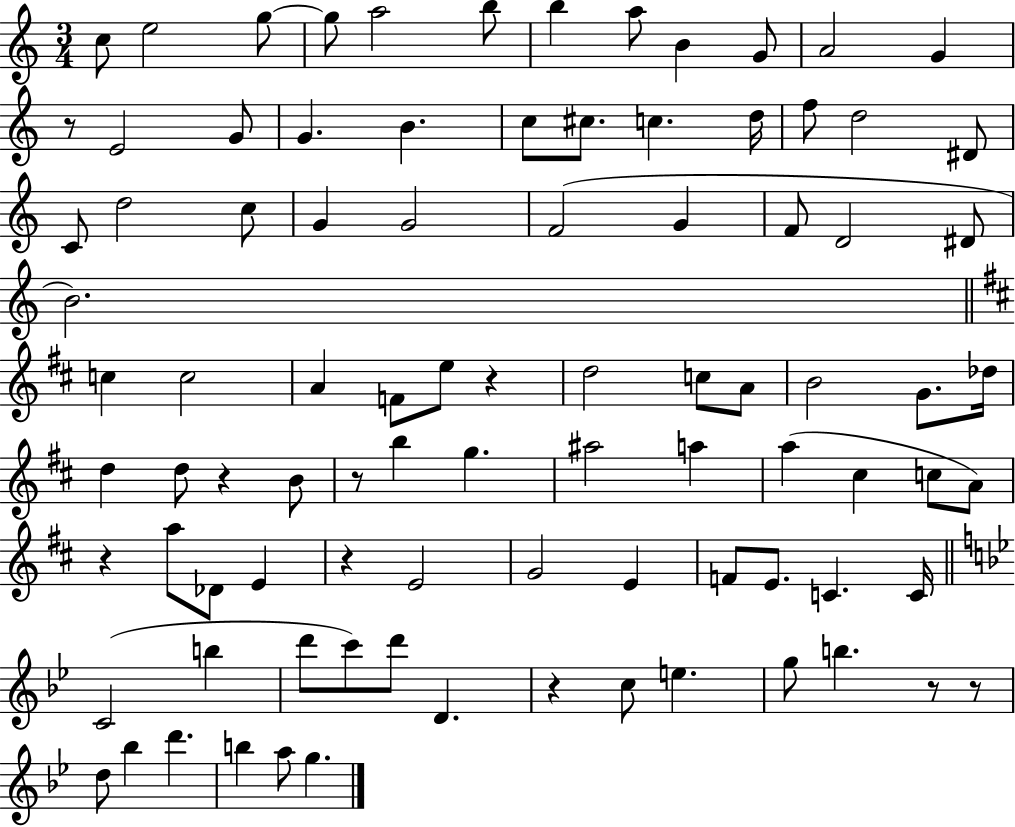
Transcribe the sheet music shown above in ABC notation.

X:1
T:
M:3/4
L:1/8
K:C
c e4 g- | g a4 b | b2 a B2 G | A4 G2 |
z E4 G | G3 B3 | c ^c3/2 =c3 d/2 | f d4 ^D |
C d4 c | G2 G4 | (F4 G2 | F D4 ^D |
B6) ||
K:Bm
=c2 =c4 | A2 =F e z2 | d4 =c A | B4 G3/2 _d/2 |
d2 d z2 B | z b2 g3 | ^a4 =a2 | (a2 c2 =c A) |
z2 a _D E2 | z2 E4 | G4 E2 | =F E3/2 =C3 =C/2 ||
K:Bb
(C4 =b2 | d' c') d' D3 | z2 c =e3 | g =b3 z z |
d b2 d'3 | =b2 a g3 |]